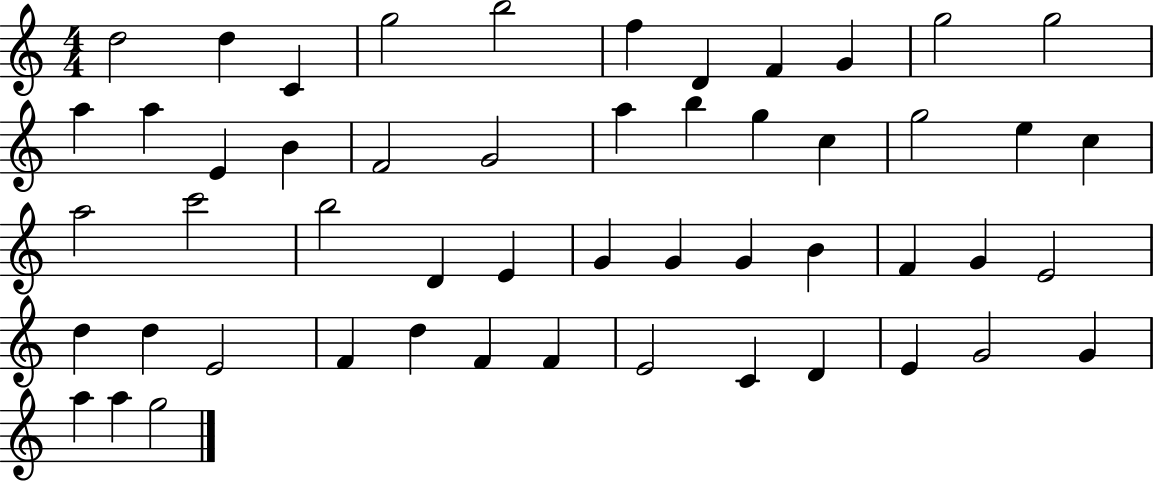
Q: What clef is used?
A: treble